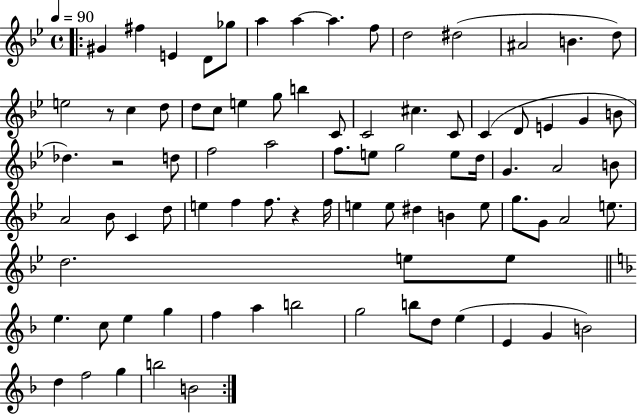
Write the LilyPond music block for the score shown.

{
  \clef treble
  \time 4/4
  \defaultTimeSignature
  \key bes \major
  \tempo 4 = 90
  \repeat volta 2 { \bar ".|:" gis'4 fis''4 e'4 d'8 ges''8 | a''4 a''4~ a''4. f''8 | d''2 dis''2( | ais'2 b'4. d''8) | \break e''2 r8 c''4 d''8 | d''8 c''8 e''4 g''8 b''4 c'8 | c'2 cis''4. c'8 | c'4( d'8 e'4 g'4 b'8 | \break des''4.) r2 d''8 | f''2 a''2 | f''8. e''8 g''2 e''8 d''16 | g'4. a'2 b'8 | \break a'2 bes'8 c'4 d''8 | e''4 f''4 f''8. r4 f''16 | e''4 e''8 dis''4 b'4 e''8 | g''8. g'8 a'2 e''8. | \break d''2. e''8 e''8 | \bar "||" \break \key f \major e''4. c''8 e''4 g''4 | f''4 a''4 b''2 | g''2 b''8 d''8 e''4( | e'4 g'4 b'2) | \break d''4 f''2 g''4 | b''2 b'2 | }
}